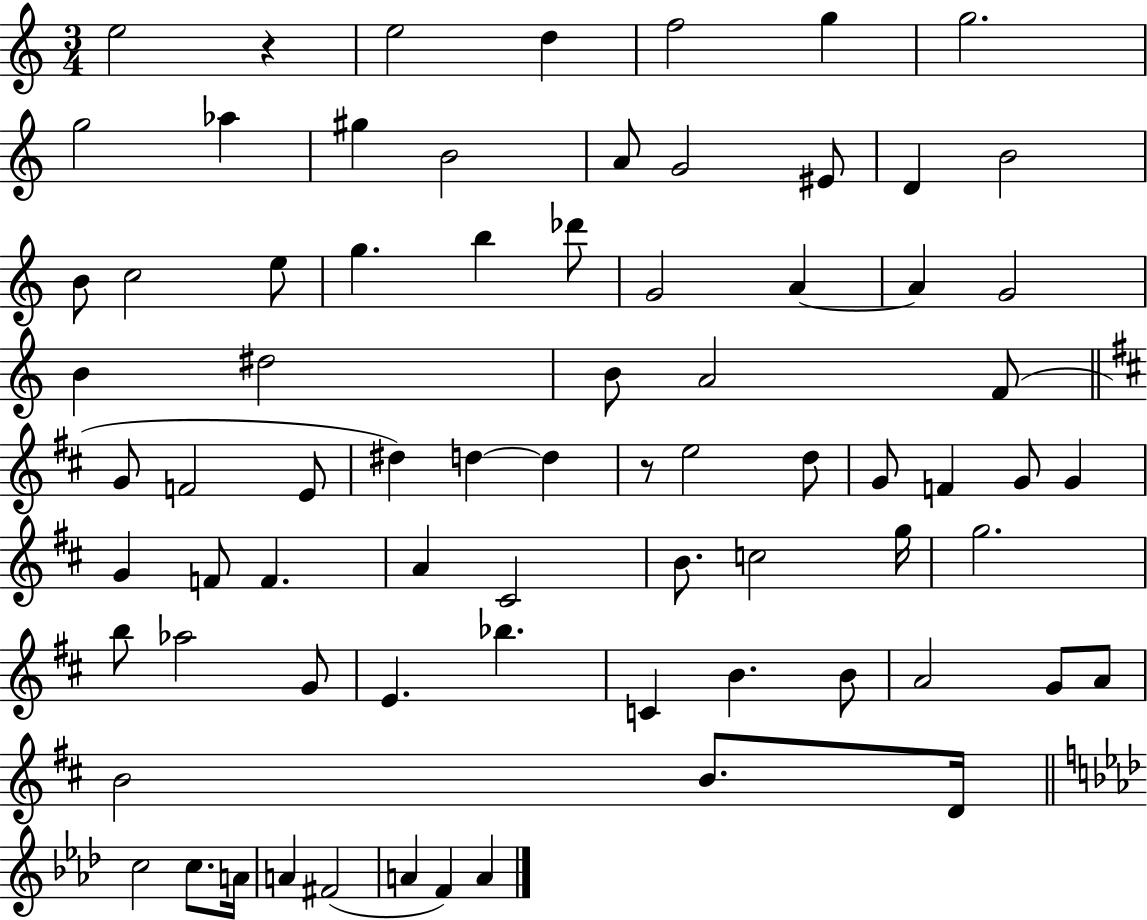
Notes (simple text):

E5/h R/q E5/h D5/q F5/h G5/q G5/h. G5/h Ab5/q G#5/q B4/h A4/e G4/h E#4/e D4/q B4/h B4/e C5/h E5/e G5/q. B5/q Db6/e G4/h A4/q A4/q G4/h B4/q D#5/h B4/e A4/h F4/e G4/e F4/h E4/e D#5/q D5/q D5/q R/e E5/h D5/e G4/e F4/q G4/e G4/q G4/q F4/e F4/q. A4/q C#4/h B4/e. C5/h G5/s G5/h. B5/e Ab5/h G4/e E4/q. Bb5/q. C4/q B4/q. B4/e A4/h G4/e A4/e B4/h B4/e. D4/s C5/h C5/e. A4/s A4/q F#4/h A4/q F4/q A4/q